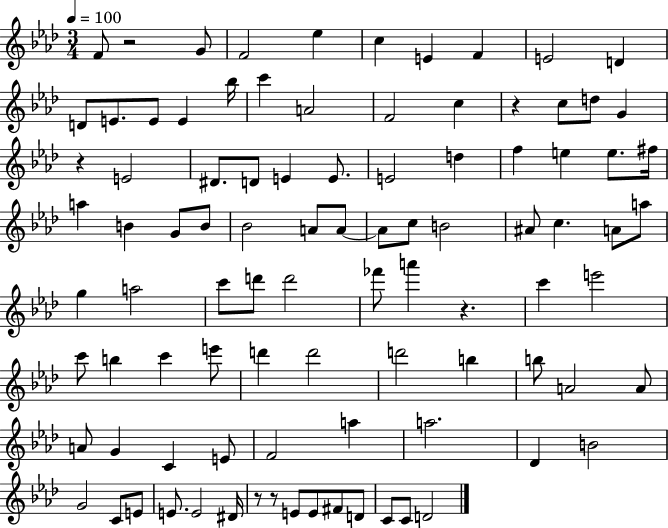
X:1
T:
M:3/4
L:1/8
Q:1/4=100
K:Ab
F z4 G | F4 e2 | c2 =E2 F2 | =E4 =D2 |
=D =E3/2 =E =E2 b/2 | c'2 =A4 | F4 c2 | z2 c =d G2 |
z2 =E4 | ^D3/2 =D =E2 =E3/2 | =E4 =d2 | f2 =e2 =e3/2 ^f/2 |
=a2 =B2 G =B | B4 =A =A- | =A c =B4 | ^A c3 =A =a |
g2 =a4 | c' =d' =d'4 | _f' =a'2 z3 | c'2 =e'4 |
c' =b2 c'2 =e' | =d'2 =d'4 | =d'4 =b2 | =b =A4 =A |
=A G2 C2 =E | F4 =a2 | =a6 | D2 =B4 |
G4 C =E | =E3/2 =E4 ^D/2 | z z =E =E ^F =D | C C =D4 |]